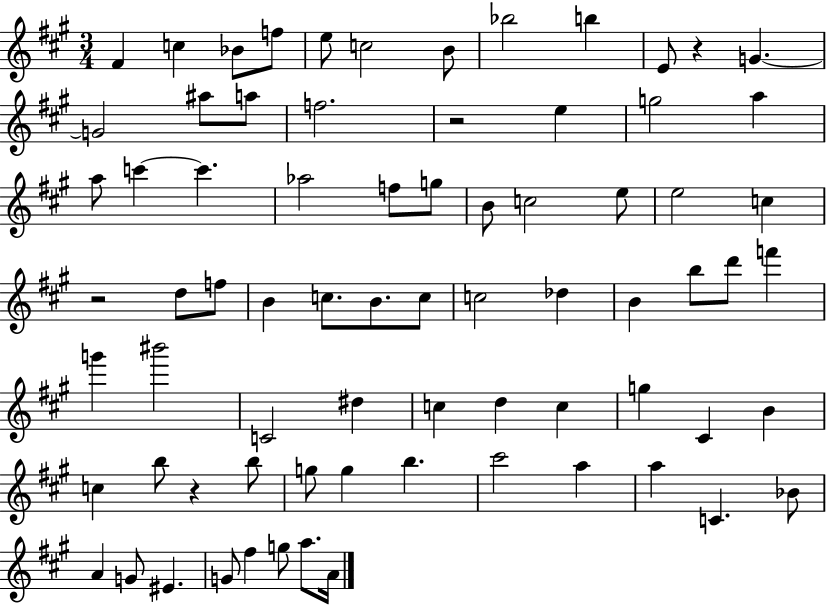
{
  \clef treble
  \numericTimeSignature
  \time 3/4
  \key a \major
  fis'4 c''4 bes'8 f''8 | e''8 c''2 b'8 | bes''2 b''4 | e'8 r4 g'4.~ | \break g'2 ais''8 a''8 | f''2. | r2 e''4 | g''2 a''4 | \break a''8 c'''4~ c'''4. | aes''2 f''8 g''8 | b'8 c''2 e''8 | e''2 c''4 | \break r2 d''8 f''8 | b'4 c''8. b'8. c''8 | c''2 des''4 | b'4 b''8 d'''8 f'''4 | \break g'''4 bis'''2 | c'2 dis''4 | c''4 d''4 c''4 | g''4 cis'4 b'4 | \break c''4 b''8 r4 b''8 | g''8 g''4 b''4. | cis'''2 a''4 | a''4 c'4. bes'8 | \break a'4 g'8 eis'4. | g'8 fis''4 g''8 a''8. a'16 | \bar "|."
}